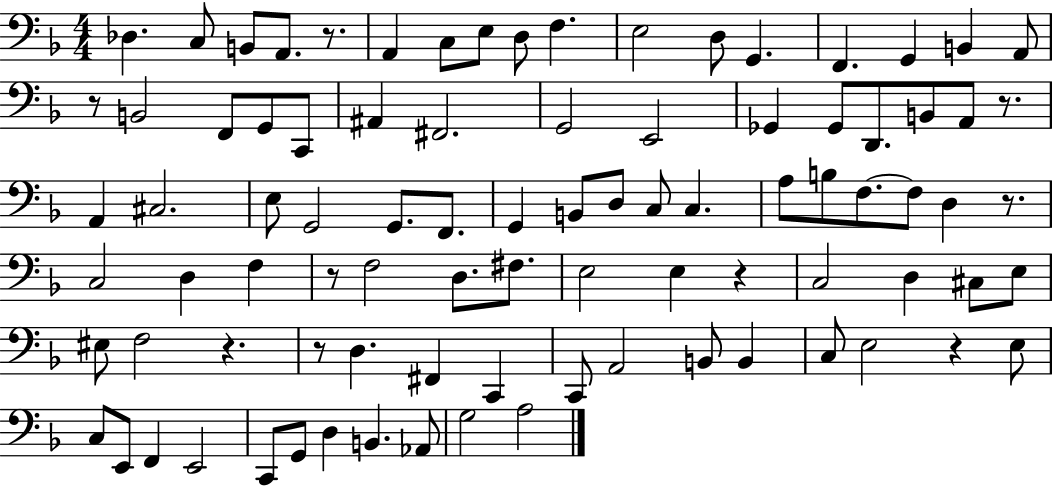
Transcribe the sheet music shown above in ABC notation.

X:1
T:
M:4/4
L:1/8
K:F clef=bass
_D,3 C, =B,, A,,3/2 z3/2 | A,,2 C, E, D, F,3 | E,4 D, G,,3 | F,,3 G,,2 =B,,2 A,, |
z =B,,4 F,, G,, C,, | ^A,,2 ^F,,6 | G,,4 E,,4 | _G,,2 _G,, D,,3/2 =B,, A,, z3/2 |
A,,2 ^C,6 | E, G,,4 G,,3/2 F,,3/2 | G,,2 =B,, D, C, C,3 | A, =B, F,3/2- F, D,2 z3/2 |
C,4 D,2 F,2 | z F,4 D,3/2 ^F,3/2 | E,4 E,2 z2 | C,4 D,2 ^C, E, |
^E, F,4 z3 | z D,3 ^F,,2 C,,2 | C,, A,,4 =B,, =B,,2 | C, E,4 z2 E, |
C, E,, F,,2 E,,4 | C,, G,, D,2 =B,,3 _A,, | G,4 A,4 |]